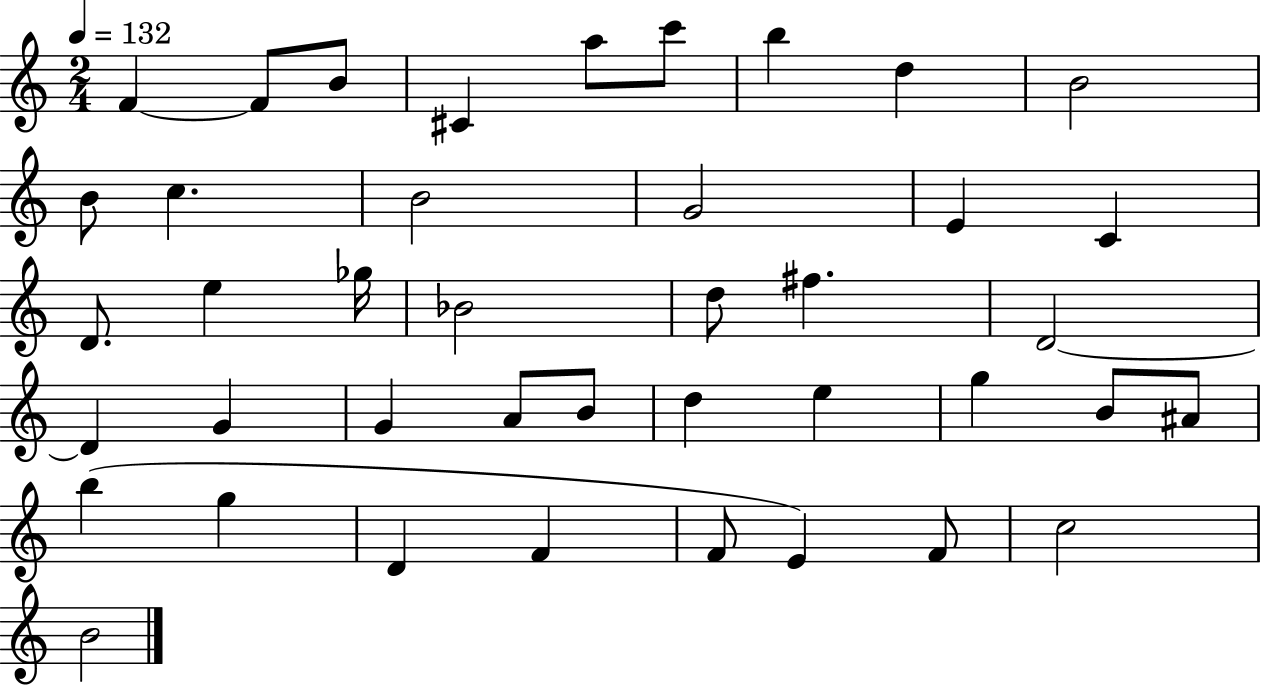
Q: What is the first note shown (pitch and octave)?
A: F4